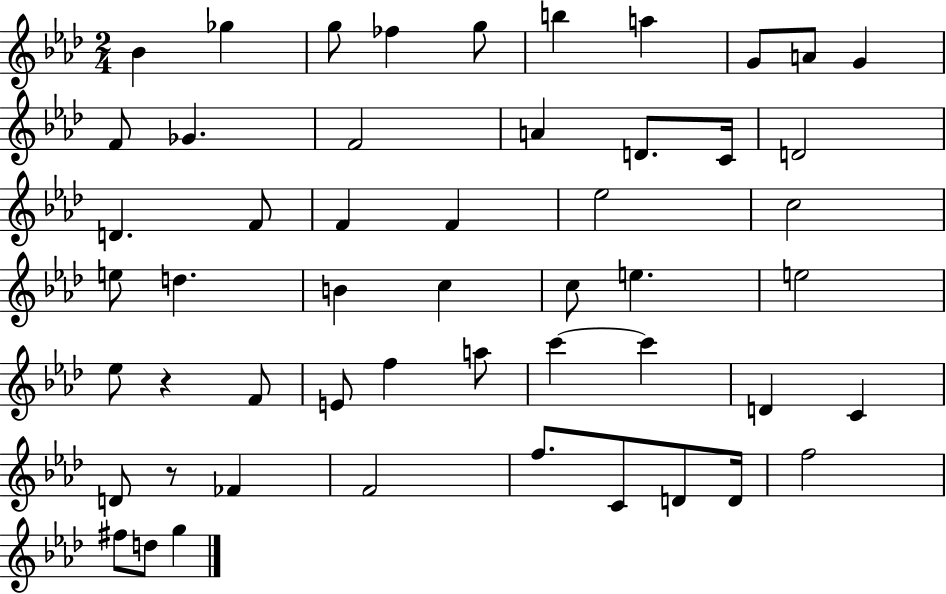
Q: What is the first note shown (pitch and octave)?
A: Bb4